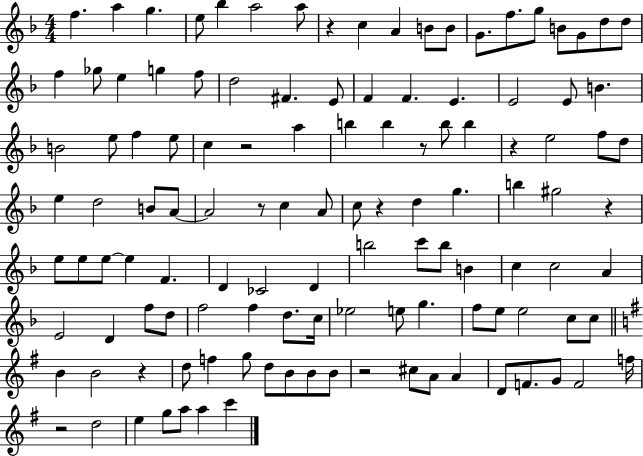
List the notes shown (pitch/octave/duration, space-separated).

F5/q. A5/q G5/q. E5/e Bb5/q A5/h A5/e R/q C5/q A4/q B4/e B4/e G4/e. F5/e. G5/e B4/e G4/e D5/e D5/e F5/q Gb5/e E5/q G5/q F5/e D5/h F#4/q. E4/e F4/q F4/q. E4/q. E4/h E4/e B4/q. B4/h E5/e F5/q E5/e C5/q R/h A5/q B5/q B5/q R/e B5/e B5/q R/q E5/h F5/e D5/e E5/q D5/h B4/e A4/e A4/h R/e C5/q A4/e C5/e R/q D5/q G5/q. B5/q G#5/h R/q E5/e E5/e E5/e E5/q F4/q. D4/q Cb4/h D4/q B5/h C6/e B5/e B4/q C5/q C5/h A4/q E4/h D4/q F5/e D5/e F5/h F5/q D5/e. C5/s Eb5/h E5/e G5/q. F5/e E5/e E5/h C5/e C5/e B4/q B4/h R/q D5/e F5/q G5/e D5/e B4/e B4/e B4/e R/h C#5/e A4/e A4/q D4/e F4/e. G4/e F4/h F5/s R/h D5/h E5/q G5/e A5/e A5/q C6/q